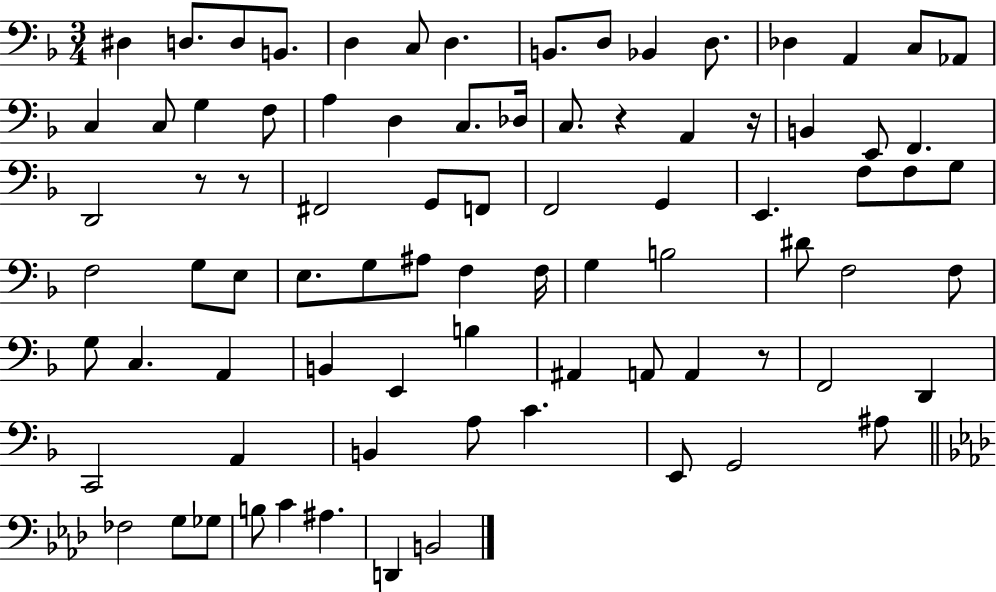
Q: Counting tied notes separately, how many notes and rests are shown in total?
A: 83